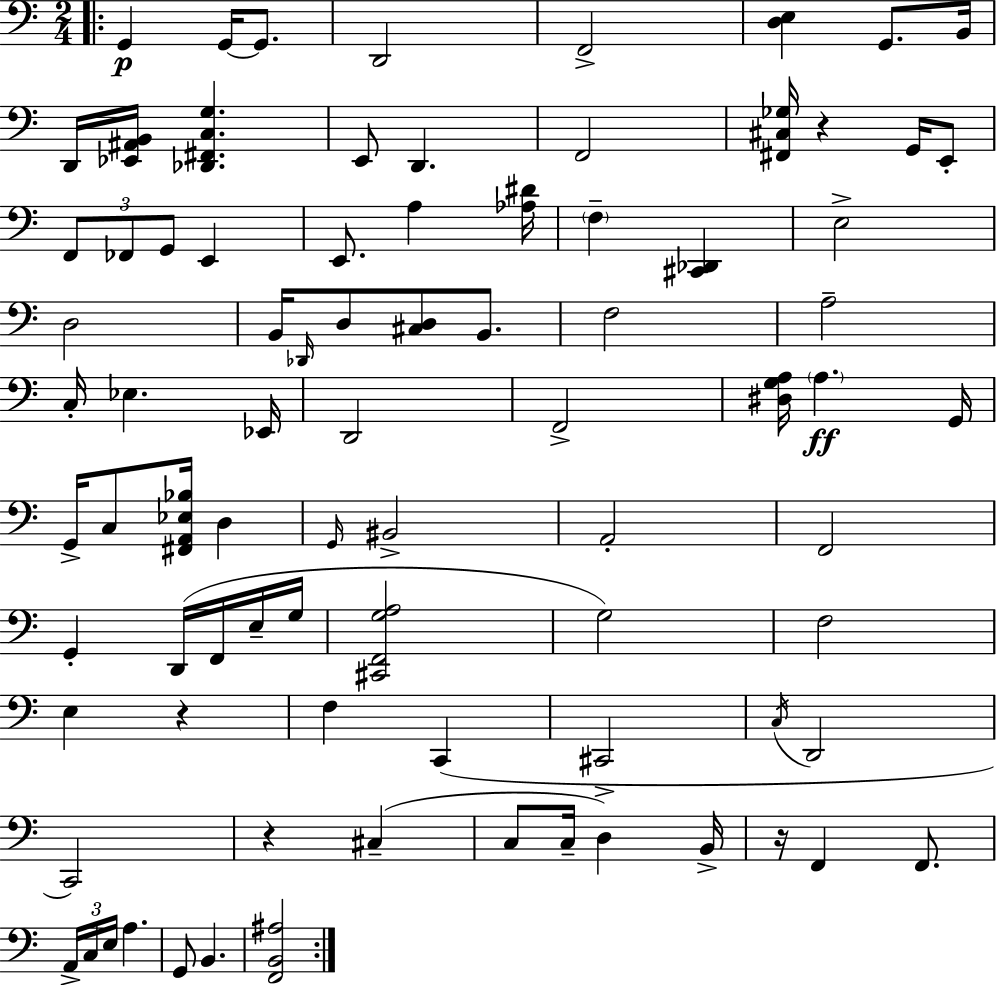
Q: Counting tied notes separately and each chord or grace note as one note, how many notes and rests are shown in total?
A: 84